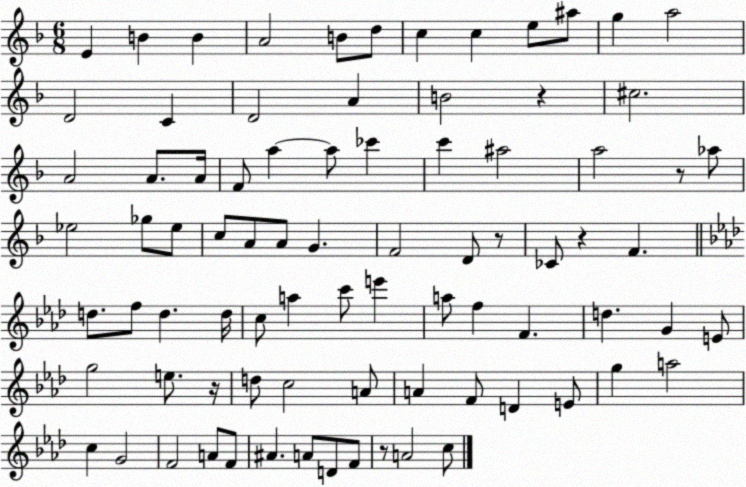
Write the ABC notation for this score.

X:1
T:
M:6/8
L:1/8
K:F
E2 =B2 =B2 | A4 =B d | c2 c2 e ^a | g2 a4 |
D4 C2 | D4 A2 | =B4 z2 | ^c6 |
A4 A3/2 A/2 | F a2- a _c'2 | c'2 ^a4 | a4 z _a |
_e4 _g _e | c A A G3 | F4 D z | _C z2 F3 ||
K:Ab
=d3/2 f =d3 =d/2 | c =a2 c' =e'2 | =a f2 F3 | =d3 G2 =E |
g4 =e3/2 z/2 | =d c4 =A | =A2 F =D2 =E | g2 =a4 |
c2 G4 | F4 =A F | ^A3 =A =D F | z =A4 c |]